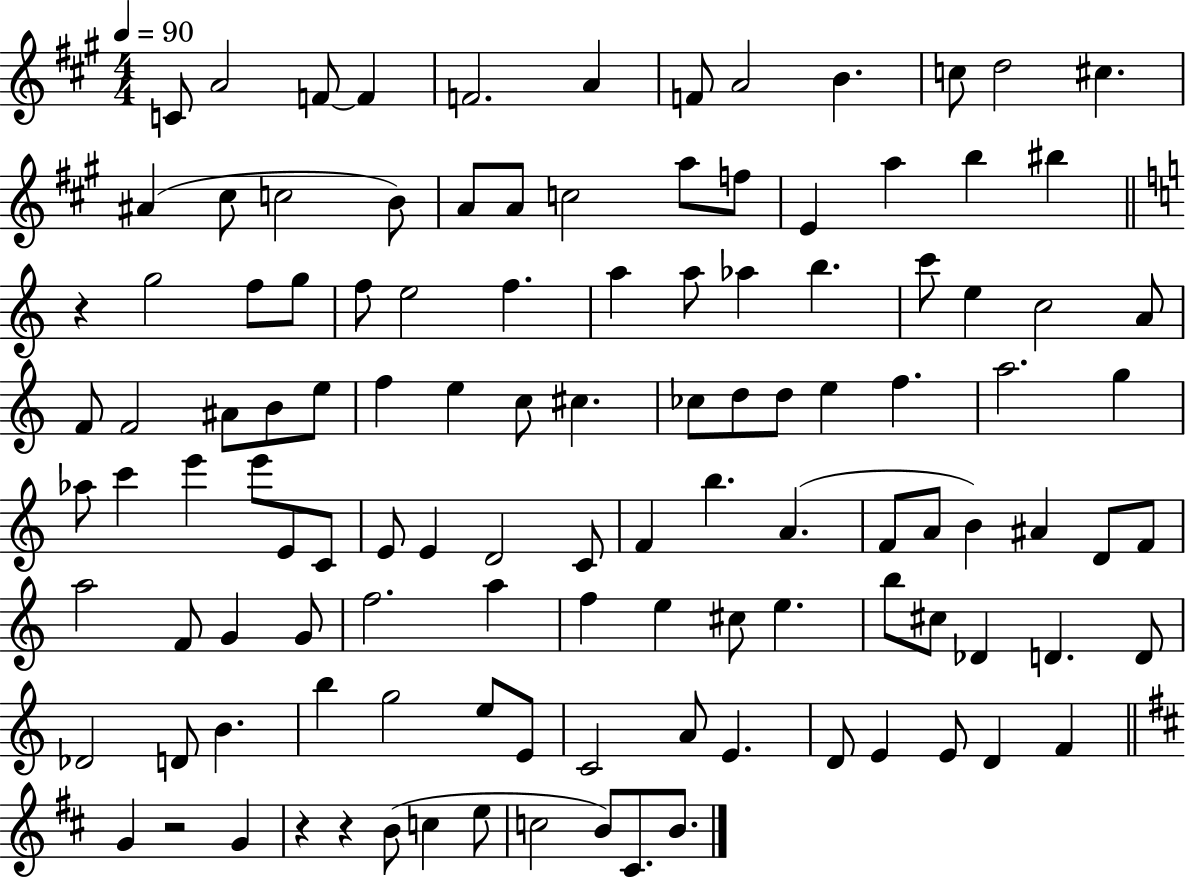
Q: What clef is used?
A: treble